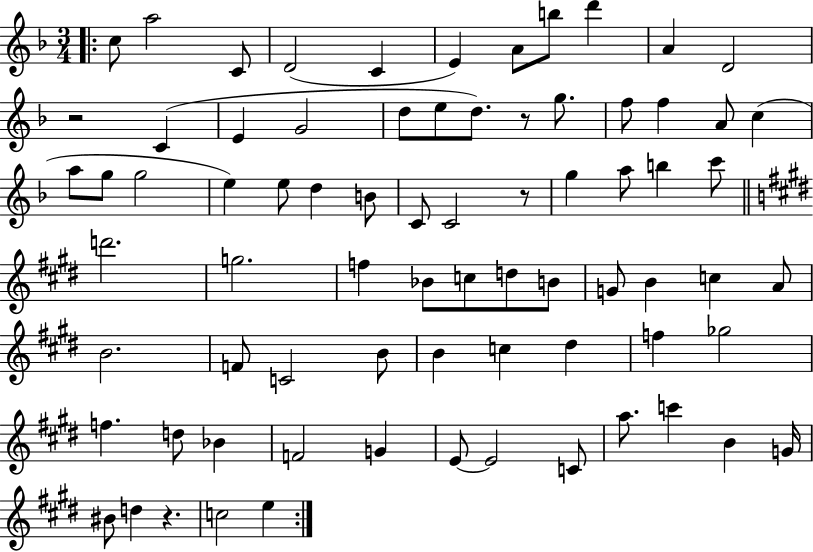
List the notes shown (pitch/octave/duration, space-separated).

C5/e A5/h C4/e D4/h C4/q E4/q A4/e B5/e D6/q A4/q D4/h R/h C4/q E4/q G4/h D5/e E5/e D5/e. R/e G5/e. F5/e F5/q A4/e C5/q A5/e G5/e G5/h E5/q E5/e D5/q B4/e C4/e C4/h R/e G5/q A5/e B5/q C6/e D6/h. G5/h. F5/q Bb4/e C5/e D5/e B4/e G4/e B4/q C5/q A4/e B4/h. F4/e C4/h B4/e B4/q C5/q D#5/q F5/q Gb5/h F5/q. D5/e Bb4/q F4/h G4/q E4/e E4/h C4/e A5/e. C6/q B4/q G4/s B#4/e D5/q R/q. C5/h E5/q